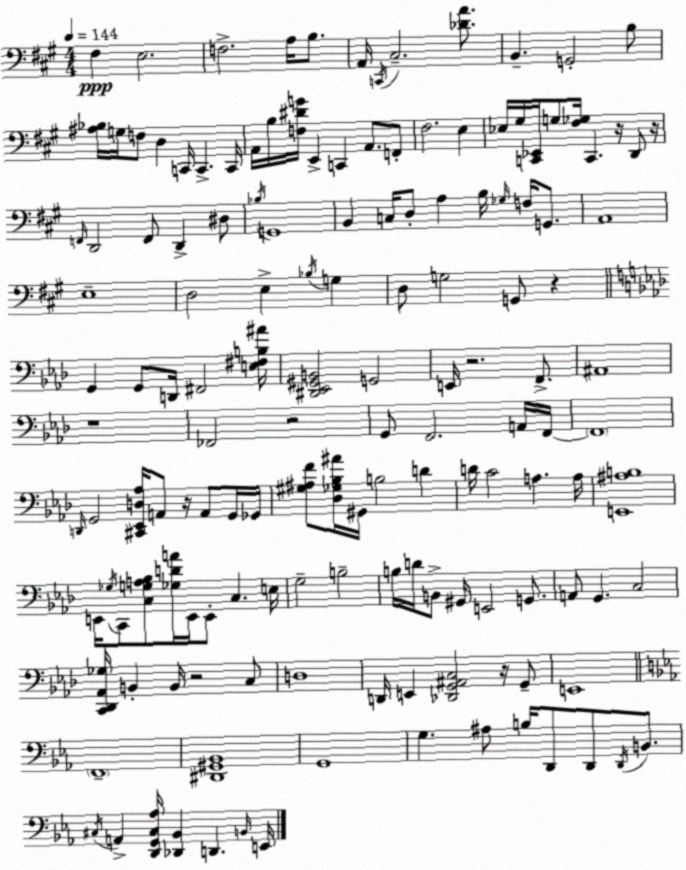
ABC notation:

X:1
T:
M:4/4
L:1/8
Q:1/4=144
K:A clef=bass
!ppp!F,2 E,6 | !accent!=F,6 A,/2 B,3/2 | A,,/2 {/=C,,/2} !tenuto!^C,6 [_DA]3/2 | !tenuto!B,,3 .=G,,4 B, |
[^A,_B,]/2 =G,/2 =F, D,2 =C,,/2 !accent!=C,,3 =C,,/2 | A,,/2 B,/2 [=F,^D=G]/2 !accent!E,,2 =C,,2 A,,3/2 .=F,, | F,6 E,2 | _E,/2 G,/2 [=C,,_E,,]/2 =G, [F,_G,]/2 =C,,3 z/2 D,, z/2 |
{=F,,/2} D,,4 =F,, !accent!D,,2 ^D, | {/_B,/2} =G,,8 | B,,2 =C,/2 .D, A,2 B,/2 {_G,/2} =F,/2 =G,,3/2 | A,,8 |
!tenuto!E,8 | D,4 !accent!E,2 {/_B,/2} =G,2 | D, =G,4 =G,, z2 ||
K:Ab clef=bass
G,,2 G,, =D,,/2 ^F,,4 [=E,^F,=B,^A]/2 | [^D,,E,,^G,,=B,,]4 =G,,4 | =E,,/2 z6 !accent!F,,3/2 | ^A,,8 |
z8 | _F,,4 z4 | G,, F,,6 =A,,/2 F,,/2- | F,,8 |
{=D,,/2} G,,4 [^C,,E,,=D,A,]/2 =A,, z/2 =A,, G,,/2 _G,,/2 | [^G,^A,F] [D,_G,B,^A]/2 ^G,,/2 =B,4 =D2 | =D/2 C4 =A,3 =A,/2 | [=E,,^A,=B,]8 |
=E,,/2 {/_G,/2} C,, [C,=G,=A,B,] [_G,=D=A]/2 =E,,/2 .=E,, C,3 =E,/2 | !tenuto!G,4 !tenuto!=B,4 | =B,/2 =D/2 !accent!=B,, ^G,,/2 =E,,4 =G,,3/2 | =A,, G,,3 C,4 |
[C,,D,,A,,_G,]/2 .=B,,2 =B,,/2 z4 C, | =D,8 | =D,,/2 =E,,2 [_D,,G,,^A,,C,]4 z/2 !tenuto!G,, | =E,,8 ||
K:Eb clef=bass
!tenuto!F,,8 | [^D,,^G,,B,,]8 | G,,8 | G,3 ^A, =B,/2 D,, D,, {/D,,/2} =B,,3/2 |
{/^C,/2} !accent!=A,,2 [D,,G,,^C,_A,]/2 [_D,,B,,]2 =D,,3 {=B,,/2} =E,,/2 |]